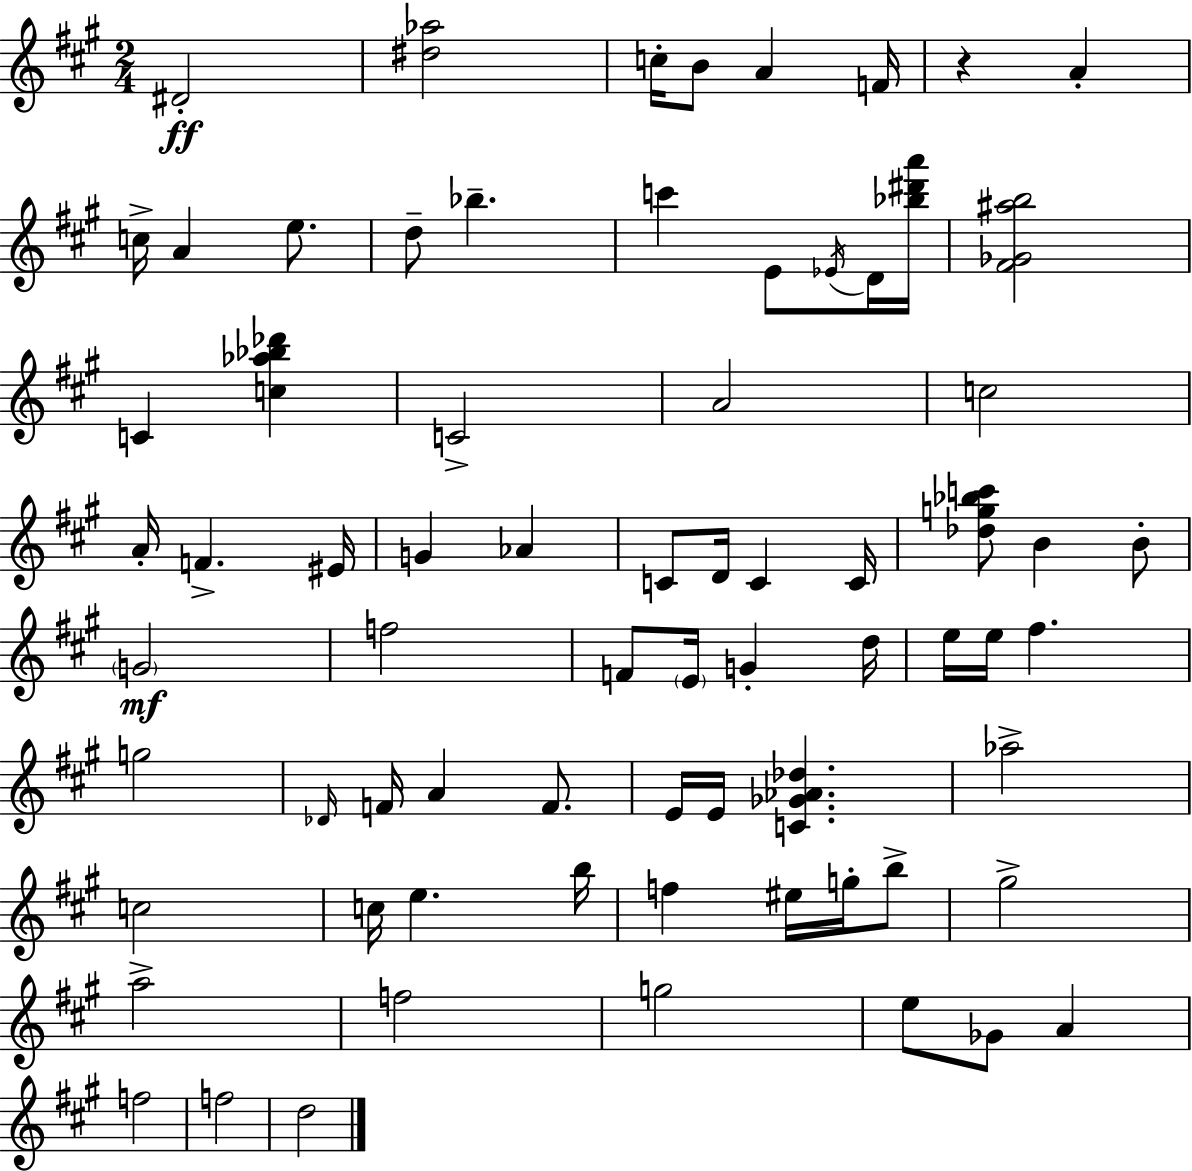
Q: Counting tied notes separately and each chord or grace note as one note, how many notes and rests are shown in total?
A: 72